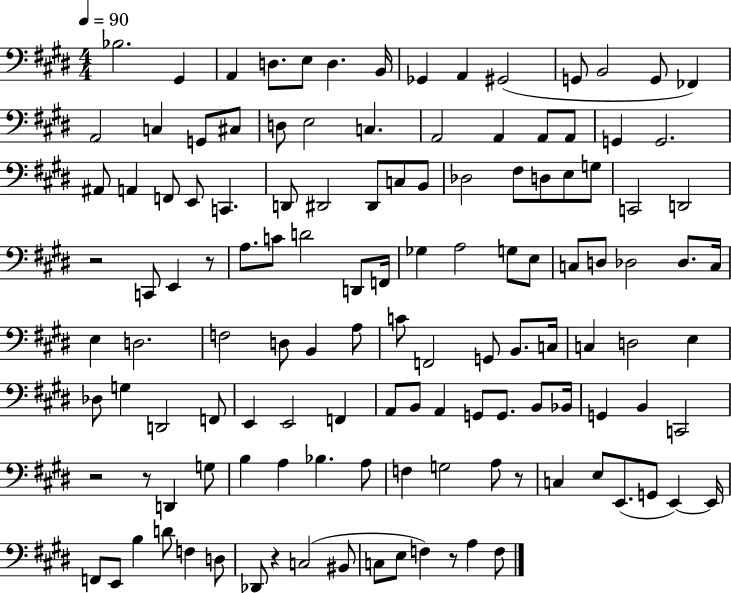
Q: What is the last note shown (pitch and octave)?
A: F3